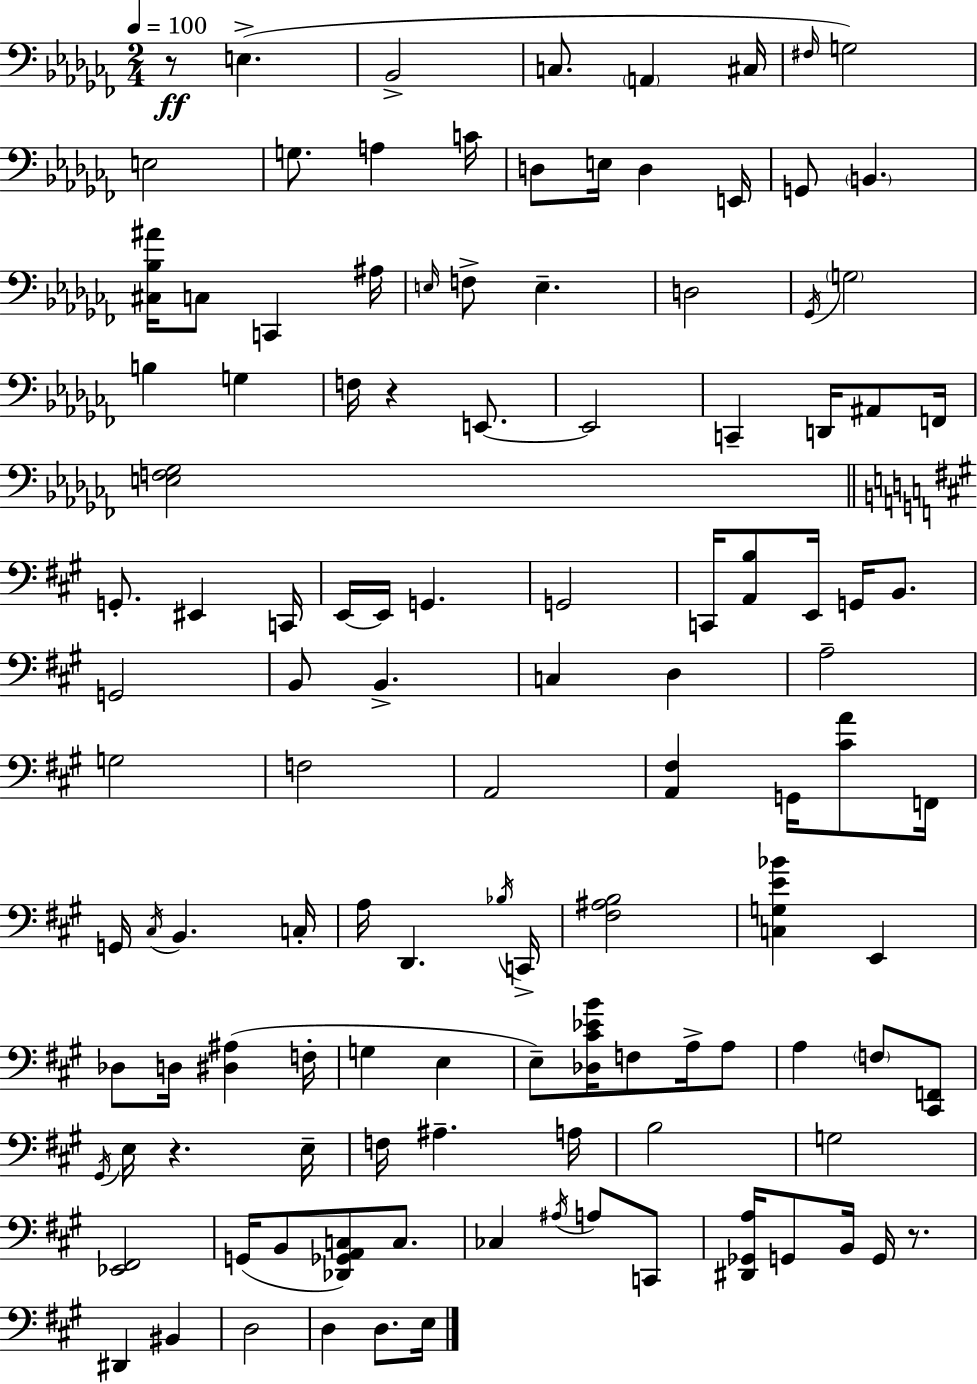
R/e E3/q. Bb2/h C3/e. A2/q C#3/s {F#3/s} G3/h E3/h G3/e. A3/q C4/s D3/e E3/s D3/q E2/s G2/e B2/q. [C#3,Bb3,A#4]/s C3/e C2/q A#3/s {E3/s} F3/e E3/q. D3/h {Gb2/s} G3/h B3/q G3/q F3/s R/q E2/e. E2/h C2/q D2/s A#2/e F2/s [E3,F3,Gb3]/h G2/e. E#2/q C2/s E2/s E2/s G2/q. G2/h C2/s [A2,B3]/e E2/s G2/s B2/e. G2/h B2/e B2/q. C3/q D3/q A3/h G3/h F3/h A2/h [A2,F#3]/q G2/s [C#4,A4]/e F2/s G2/s {C#3/s} B2/q. C3/s A3/s D2/q. {Bb3/s} C2/s [F#3,A#3,B3]/h [C3,G3,E4,Bb4]/q E2/q Db3/e D3/s [D#3,A#3]/q F3/s G3/q E3/q E3/e [Db3,C#4,Eb4,B4]/s F3/e A3/s A3/e A3/q F3/e [C#2,F2]/e {G#2/s} E3/s R/q. E3/s F3/s A#3/q. A3/s B3/h G3/h [Eb2,F#2]/h G2/s B2/e [Db2,Gb2,A2,C3]/e C3/e. Cb3/q {A#3/s} A3/e C2/e [D#2,Gb2,A3]/s G2/e B2/s G2/s R/e. D#2/q B#2/q D3/h D3/q D3/e. E3/s